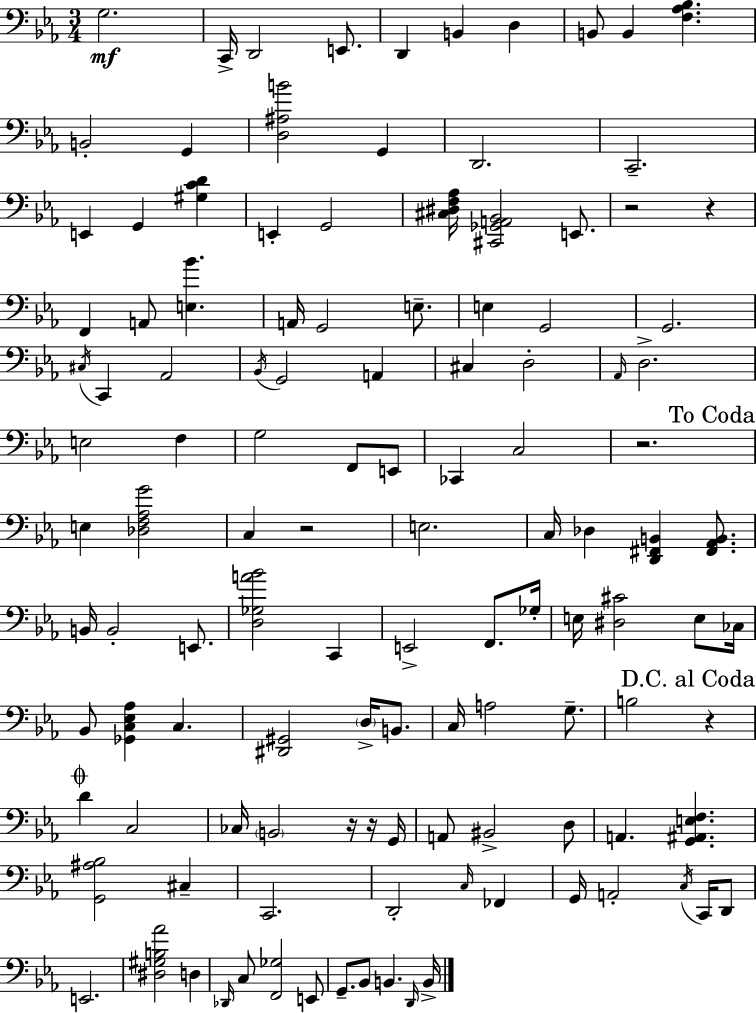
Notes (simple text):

G3/h. C2/s D2/h E2/e. D2/q B2/q D3/q B2/e B2/q [F3,Ab3,Bb3]/q. B2/h G2/q [D3,A#3,B4]/h G2/q D2/h. C2/h. E2/q G2/q [G#3,C4,D4]/q E2/q G2/h [C#3,D#3,F3,Ab3]/s [C#2,Gb2,A2,Bb2]/h E2/e. R/h R/q F2/q A2/e [E3,Bb4]/q. A2/s G2/h E3/e. E3/q G2/h G2/h. {C#3/s} C2/q Ab2/h {Bb2/s} G2/h A2/q C#3/q D3/h {Ab2/s} D3/h. E3/h F3/q G3/h F2/e E2/e Cb2/q C3/h R/h. E3/q [Db3,F3,Ab3,G4]/h C3/q R/h E3/h. C3/s Db3/q [D2,F#2,B2]/q [F#2,Ab2,B2]/e. B2/s B2/h E2/e. [D3,Gb3,A4,Bb4]/h C2/q E2/h F2/e. Gb3/s E3/s [D#3,C#4]/h E3/e Cb3/s Bb2/e [Gb2,C3,Eb3,Ab3]/q C3/q. [D#2,G#2]/h D3/s B2/e. C3/s A3/h G3/e. B3/h R/q D4/q C3/h Cb3/s B2/h R/s R/s G2/s A2/e B#2/h D3/e A2/q. [G2,A#2,E3,F3]/q. [G2,A#3,Bb3]/h C#3/q C2/h. D2/h {C3/s} Fb2/q G2/s A2/h {C3/s} C2/s D2/e E2/h. [D#3,G#3,B3,Ab4]/h D3/q {Db2/s} C3/e [F2,Gb3]/h E2/e G2/e. Bb2/e B2/q. {D2/s} B2/s